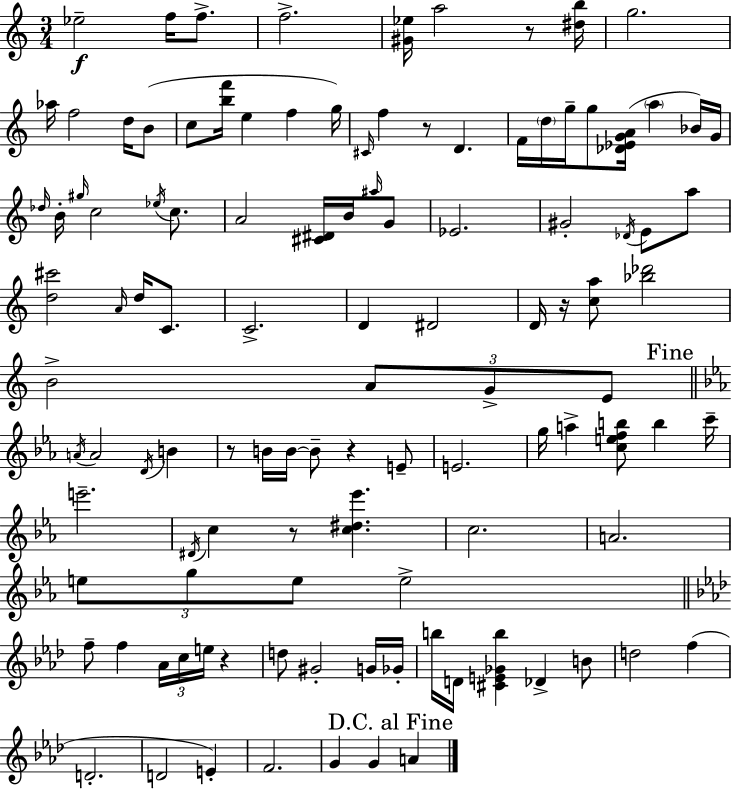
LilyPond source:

{
  \clef treble
  \numericTimeSignature
  \time 3/4
  \key a \minor
  ees''2--\f f''16 f''8.-> | f''2.-> | <gis' ees''>16 a''2 r8 <dis'' b''>16 | g''2. | \break aes''16 f''2 d''16 b'8( | c''8 <b'' f'''>16 e''4 f''4 g''16) | \grace { cis'16 } f''4 r8 d'4. | f'16 \parenthesize d''16 g''16-- g''8 <des' ees' g' a'>16( \parenthesize a''4 bes'16) g'16 | \break \grace { des''16 } b'16-. \grace { gis''16 } c''2 \acciaccatura { ees''16 } c''8. | a'2 <cis' dis'>16 b'16 \grace { ais''16 } g'8 | ees'2. | gis'2-. \acciaccatura { des'16 } e'8 a''8 | \break <d'' cis'''>2 \grace { a'16 } d''16 c'8. | c'2.-> | d'4 dis'2 | d'16 r16 <c'' a''>8 <bes'' des'''>2 | \break b'2-> \tuplet 3/2 { a'8 g'8-> e'8 } | \once \override Score.RehearsalMark.break-visibility = #begin-of-line-invisible \once \override Score.RehearsalMark.self-alignment-X = #RIGHT \mark "Fine" \bar "||" \break \key c \minor \acciaccatura { a'16 } a'2 \acciaccatura { d'16 } b'4 | r8 b'16 b'16~ b'8-- r4 e'8-- | e'2. | g''16 a''4-> <c'' e'' f'' b''>8 b''4 c'''16-- | \break e'''2.-- | \acciaccatura { dis'16 } c''4 r8 <c'' dis'' ees'''>4. | c''2. | a'2. | \break \tuplet 3/2 { e''8 g''8 e''8 } e''2-> | \bar "||" \break \key f \minor f''8-- f''4 \tuplet 3/2 { aes'16 c''16 e''16 } r4 | d''8 gis'2-. g'16 ges'16-. | b''16 d'16 <cis' e' ges' b''>4 des'4-> b'8 | d''2 f''4( | \break d'2.-. | d'2 e'4-.) | f'2. | g'4 g'4 a'4 | \break \once \override Score.RehearsalMark.break-visibility = #begin-of-line-invisible \once \override Score.RehearsalMark.self-alignment-X = #RIGHT \mark "D.C. al Fine" \bar "|."
}